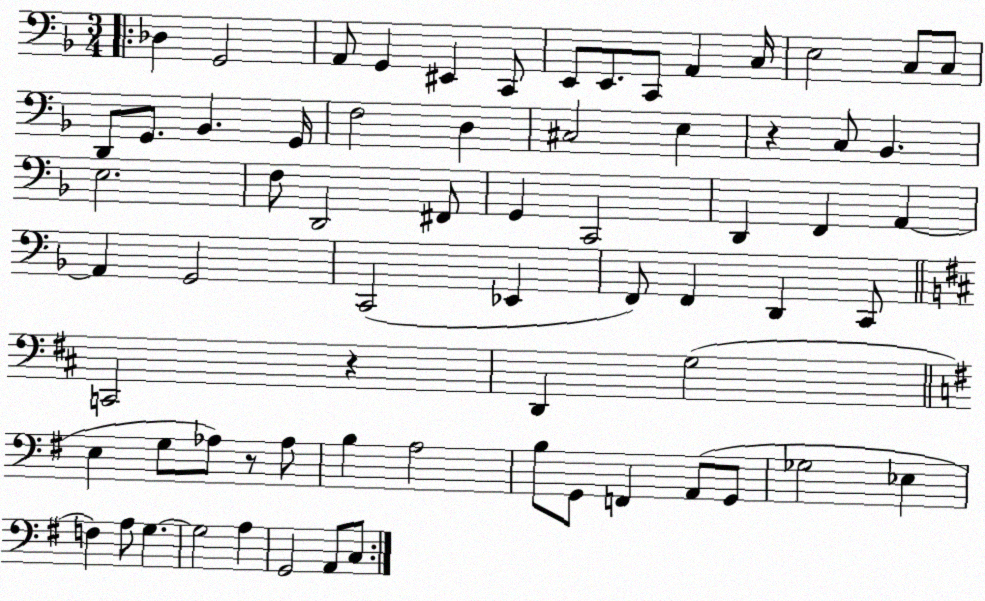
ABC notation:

X:1
T:
M:3/4
L:1/8
K:F clef=bass
|: _D,2 G,,4 | A,, G,,2 ^E,,2 C,, | E,, E,,3/2 C,, A,,2 C,/2 | E,4 C, C, |
D,, G,,3/2 B,,3 G,,/2 | F,4 D,2 | ^C,4 E,2 | z2 C, B,,3 |
E,6 | F, D,,4 ^F,, | G,,2 C,,4 | D,,2 F,,2 A,,2- |
A,,2 G,,4 | (C,,4 _E,,2 | F,,) F,,2 D,,2 C,, ||
K:D clef=bass
=C,,4 z2 | D,,2 (G,4 ||
K:G clef=bass
E,2 G, _A,) z _A, | B,2 A,4 | B, G,, =F,,2 (A,, G,, | _G,4 _E,2 |
=F,2) A, G,3- | G,4 A,2 | G,,4 A,, C, :|